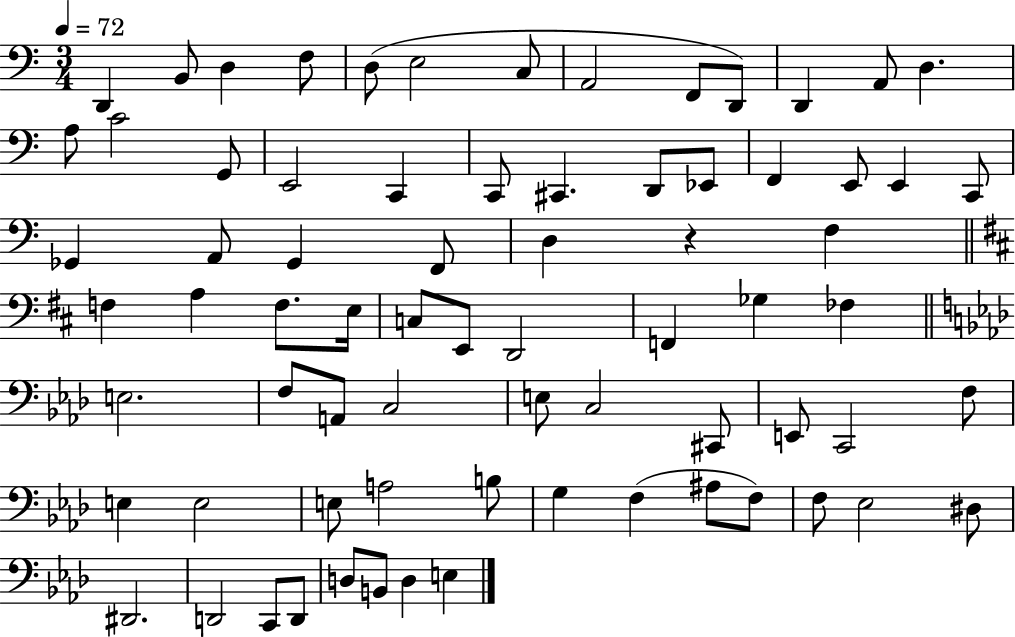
X:1
T:
M:3/4
L:1/8
Q:1/4=72
K:C clef=bass
D,,2 B,, D,2 F, | (D, E,4 C, | A,,4 F,, D,,) | D,,2 A,, D,3 |
A, C4 G,, | E,,4 C,,2 | C,, ^C,,3 D,, _E,, | F,,2 E,, E,,2 C,, |
_G,,2 A,, _G,,2 F,, | D,2 z2 F,2 ||
K:D clef=bass
=F,2 A,2 =F,3/2 E,/2 | =C, E,, D,,4 | =F,,2 _G,2 _F,2 ||
K:Fm clef=bass
=E,6 | F, =A,, C,4 | =E, C,4 ^C,, | =E,, C,,4 F, |
=E,2 =E,4 | =E, =A,4 =B, | G,2 (F,2 ^A, F,) | F, E,4 ^D, |
^D,,6 | =D,,4 C,, =D,, | =D, =B,, =D,2 =E,2 |]